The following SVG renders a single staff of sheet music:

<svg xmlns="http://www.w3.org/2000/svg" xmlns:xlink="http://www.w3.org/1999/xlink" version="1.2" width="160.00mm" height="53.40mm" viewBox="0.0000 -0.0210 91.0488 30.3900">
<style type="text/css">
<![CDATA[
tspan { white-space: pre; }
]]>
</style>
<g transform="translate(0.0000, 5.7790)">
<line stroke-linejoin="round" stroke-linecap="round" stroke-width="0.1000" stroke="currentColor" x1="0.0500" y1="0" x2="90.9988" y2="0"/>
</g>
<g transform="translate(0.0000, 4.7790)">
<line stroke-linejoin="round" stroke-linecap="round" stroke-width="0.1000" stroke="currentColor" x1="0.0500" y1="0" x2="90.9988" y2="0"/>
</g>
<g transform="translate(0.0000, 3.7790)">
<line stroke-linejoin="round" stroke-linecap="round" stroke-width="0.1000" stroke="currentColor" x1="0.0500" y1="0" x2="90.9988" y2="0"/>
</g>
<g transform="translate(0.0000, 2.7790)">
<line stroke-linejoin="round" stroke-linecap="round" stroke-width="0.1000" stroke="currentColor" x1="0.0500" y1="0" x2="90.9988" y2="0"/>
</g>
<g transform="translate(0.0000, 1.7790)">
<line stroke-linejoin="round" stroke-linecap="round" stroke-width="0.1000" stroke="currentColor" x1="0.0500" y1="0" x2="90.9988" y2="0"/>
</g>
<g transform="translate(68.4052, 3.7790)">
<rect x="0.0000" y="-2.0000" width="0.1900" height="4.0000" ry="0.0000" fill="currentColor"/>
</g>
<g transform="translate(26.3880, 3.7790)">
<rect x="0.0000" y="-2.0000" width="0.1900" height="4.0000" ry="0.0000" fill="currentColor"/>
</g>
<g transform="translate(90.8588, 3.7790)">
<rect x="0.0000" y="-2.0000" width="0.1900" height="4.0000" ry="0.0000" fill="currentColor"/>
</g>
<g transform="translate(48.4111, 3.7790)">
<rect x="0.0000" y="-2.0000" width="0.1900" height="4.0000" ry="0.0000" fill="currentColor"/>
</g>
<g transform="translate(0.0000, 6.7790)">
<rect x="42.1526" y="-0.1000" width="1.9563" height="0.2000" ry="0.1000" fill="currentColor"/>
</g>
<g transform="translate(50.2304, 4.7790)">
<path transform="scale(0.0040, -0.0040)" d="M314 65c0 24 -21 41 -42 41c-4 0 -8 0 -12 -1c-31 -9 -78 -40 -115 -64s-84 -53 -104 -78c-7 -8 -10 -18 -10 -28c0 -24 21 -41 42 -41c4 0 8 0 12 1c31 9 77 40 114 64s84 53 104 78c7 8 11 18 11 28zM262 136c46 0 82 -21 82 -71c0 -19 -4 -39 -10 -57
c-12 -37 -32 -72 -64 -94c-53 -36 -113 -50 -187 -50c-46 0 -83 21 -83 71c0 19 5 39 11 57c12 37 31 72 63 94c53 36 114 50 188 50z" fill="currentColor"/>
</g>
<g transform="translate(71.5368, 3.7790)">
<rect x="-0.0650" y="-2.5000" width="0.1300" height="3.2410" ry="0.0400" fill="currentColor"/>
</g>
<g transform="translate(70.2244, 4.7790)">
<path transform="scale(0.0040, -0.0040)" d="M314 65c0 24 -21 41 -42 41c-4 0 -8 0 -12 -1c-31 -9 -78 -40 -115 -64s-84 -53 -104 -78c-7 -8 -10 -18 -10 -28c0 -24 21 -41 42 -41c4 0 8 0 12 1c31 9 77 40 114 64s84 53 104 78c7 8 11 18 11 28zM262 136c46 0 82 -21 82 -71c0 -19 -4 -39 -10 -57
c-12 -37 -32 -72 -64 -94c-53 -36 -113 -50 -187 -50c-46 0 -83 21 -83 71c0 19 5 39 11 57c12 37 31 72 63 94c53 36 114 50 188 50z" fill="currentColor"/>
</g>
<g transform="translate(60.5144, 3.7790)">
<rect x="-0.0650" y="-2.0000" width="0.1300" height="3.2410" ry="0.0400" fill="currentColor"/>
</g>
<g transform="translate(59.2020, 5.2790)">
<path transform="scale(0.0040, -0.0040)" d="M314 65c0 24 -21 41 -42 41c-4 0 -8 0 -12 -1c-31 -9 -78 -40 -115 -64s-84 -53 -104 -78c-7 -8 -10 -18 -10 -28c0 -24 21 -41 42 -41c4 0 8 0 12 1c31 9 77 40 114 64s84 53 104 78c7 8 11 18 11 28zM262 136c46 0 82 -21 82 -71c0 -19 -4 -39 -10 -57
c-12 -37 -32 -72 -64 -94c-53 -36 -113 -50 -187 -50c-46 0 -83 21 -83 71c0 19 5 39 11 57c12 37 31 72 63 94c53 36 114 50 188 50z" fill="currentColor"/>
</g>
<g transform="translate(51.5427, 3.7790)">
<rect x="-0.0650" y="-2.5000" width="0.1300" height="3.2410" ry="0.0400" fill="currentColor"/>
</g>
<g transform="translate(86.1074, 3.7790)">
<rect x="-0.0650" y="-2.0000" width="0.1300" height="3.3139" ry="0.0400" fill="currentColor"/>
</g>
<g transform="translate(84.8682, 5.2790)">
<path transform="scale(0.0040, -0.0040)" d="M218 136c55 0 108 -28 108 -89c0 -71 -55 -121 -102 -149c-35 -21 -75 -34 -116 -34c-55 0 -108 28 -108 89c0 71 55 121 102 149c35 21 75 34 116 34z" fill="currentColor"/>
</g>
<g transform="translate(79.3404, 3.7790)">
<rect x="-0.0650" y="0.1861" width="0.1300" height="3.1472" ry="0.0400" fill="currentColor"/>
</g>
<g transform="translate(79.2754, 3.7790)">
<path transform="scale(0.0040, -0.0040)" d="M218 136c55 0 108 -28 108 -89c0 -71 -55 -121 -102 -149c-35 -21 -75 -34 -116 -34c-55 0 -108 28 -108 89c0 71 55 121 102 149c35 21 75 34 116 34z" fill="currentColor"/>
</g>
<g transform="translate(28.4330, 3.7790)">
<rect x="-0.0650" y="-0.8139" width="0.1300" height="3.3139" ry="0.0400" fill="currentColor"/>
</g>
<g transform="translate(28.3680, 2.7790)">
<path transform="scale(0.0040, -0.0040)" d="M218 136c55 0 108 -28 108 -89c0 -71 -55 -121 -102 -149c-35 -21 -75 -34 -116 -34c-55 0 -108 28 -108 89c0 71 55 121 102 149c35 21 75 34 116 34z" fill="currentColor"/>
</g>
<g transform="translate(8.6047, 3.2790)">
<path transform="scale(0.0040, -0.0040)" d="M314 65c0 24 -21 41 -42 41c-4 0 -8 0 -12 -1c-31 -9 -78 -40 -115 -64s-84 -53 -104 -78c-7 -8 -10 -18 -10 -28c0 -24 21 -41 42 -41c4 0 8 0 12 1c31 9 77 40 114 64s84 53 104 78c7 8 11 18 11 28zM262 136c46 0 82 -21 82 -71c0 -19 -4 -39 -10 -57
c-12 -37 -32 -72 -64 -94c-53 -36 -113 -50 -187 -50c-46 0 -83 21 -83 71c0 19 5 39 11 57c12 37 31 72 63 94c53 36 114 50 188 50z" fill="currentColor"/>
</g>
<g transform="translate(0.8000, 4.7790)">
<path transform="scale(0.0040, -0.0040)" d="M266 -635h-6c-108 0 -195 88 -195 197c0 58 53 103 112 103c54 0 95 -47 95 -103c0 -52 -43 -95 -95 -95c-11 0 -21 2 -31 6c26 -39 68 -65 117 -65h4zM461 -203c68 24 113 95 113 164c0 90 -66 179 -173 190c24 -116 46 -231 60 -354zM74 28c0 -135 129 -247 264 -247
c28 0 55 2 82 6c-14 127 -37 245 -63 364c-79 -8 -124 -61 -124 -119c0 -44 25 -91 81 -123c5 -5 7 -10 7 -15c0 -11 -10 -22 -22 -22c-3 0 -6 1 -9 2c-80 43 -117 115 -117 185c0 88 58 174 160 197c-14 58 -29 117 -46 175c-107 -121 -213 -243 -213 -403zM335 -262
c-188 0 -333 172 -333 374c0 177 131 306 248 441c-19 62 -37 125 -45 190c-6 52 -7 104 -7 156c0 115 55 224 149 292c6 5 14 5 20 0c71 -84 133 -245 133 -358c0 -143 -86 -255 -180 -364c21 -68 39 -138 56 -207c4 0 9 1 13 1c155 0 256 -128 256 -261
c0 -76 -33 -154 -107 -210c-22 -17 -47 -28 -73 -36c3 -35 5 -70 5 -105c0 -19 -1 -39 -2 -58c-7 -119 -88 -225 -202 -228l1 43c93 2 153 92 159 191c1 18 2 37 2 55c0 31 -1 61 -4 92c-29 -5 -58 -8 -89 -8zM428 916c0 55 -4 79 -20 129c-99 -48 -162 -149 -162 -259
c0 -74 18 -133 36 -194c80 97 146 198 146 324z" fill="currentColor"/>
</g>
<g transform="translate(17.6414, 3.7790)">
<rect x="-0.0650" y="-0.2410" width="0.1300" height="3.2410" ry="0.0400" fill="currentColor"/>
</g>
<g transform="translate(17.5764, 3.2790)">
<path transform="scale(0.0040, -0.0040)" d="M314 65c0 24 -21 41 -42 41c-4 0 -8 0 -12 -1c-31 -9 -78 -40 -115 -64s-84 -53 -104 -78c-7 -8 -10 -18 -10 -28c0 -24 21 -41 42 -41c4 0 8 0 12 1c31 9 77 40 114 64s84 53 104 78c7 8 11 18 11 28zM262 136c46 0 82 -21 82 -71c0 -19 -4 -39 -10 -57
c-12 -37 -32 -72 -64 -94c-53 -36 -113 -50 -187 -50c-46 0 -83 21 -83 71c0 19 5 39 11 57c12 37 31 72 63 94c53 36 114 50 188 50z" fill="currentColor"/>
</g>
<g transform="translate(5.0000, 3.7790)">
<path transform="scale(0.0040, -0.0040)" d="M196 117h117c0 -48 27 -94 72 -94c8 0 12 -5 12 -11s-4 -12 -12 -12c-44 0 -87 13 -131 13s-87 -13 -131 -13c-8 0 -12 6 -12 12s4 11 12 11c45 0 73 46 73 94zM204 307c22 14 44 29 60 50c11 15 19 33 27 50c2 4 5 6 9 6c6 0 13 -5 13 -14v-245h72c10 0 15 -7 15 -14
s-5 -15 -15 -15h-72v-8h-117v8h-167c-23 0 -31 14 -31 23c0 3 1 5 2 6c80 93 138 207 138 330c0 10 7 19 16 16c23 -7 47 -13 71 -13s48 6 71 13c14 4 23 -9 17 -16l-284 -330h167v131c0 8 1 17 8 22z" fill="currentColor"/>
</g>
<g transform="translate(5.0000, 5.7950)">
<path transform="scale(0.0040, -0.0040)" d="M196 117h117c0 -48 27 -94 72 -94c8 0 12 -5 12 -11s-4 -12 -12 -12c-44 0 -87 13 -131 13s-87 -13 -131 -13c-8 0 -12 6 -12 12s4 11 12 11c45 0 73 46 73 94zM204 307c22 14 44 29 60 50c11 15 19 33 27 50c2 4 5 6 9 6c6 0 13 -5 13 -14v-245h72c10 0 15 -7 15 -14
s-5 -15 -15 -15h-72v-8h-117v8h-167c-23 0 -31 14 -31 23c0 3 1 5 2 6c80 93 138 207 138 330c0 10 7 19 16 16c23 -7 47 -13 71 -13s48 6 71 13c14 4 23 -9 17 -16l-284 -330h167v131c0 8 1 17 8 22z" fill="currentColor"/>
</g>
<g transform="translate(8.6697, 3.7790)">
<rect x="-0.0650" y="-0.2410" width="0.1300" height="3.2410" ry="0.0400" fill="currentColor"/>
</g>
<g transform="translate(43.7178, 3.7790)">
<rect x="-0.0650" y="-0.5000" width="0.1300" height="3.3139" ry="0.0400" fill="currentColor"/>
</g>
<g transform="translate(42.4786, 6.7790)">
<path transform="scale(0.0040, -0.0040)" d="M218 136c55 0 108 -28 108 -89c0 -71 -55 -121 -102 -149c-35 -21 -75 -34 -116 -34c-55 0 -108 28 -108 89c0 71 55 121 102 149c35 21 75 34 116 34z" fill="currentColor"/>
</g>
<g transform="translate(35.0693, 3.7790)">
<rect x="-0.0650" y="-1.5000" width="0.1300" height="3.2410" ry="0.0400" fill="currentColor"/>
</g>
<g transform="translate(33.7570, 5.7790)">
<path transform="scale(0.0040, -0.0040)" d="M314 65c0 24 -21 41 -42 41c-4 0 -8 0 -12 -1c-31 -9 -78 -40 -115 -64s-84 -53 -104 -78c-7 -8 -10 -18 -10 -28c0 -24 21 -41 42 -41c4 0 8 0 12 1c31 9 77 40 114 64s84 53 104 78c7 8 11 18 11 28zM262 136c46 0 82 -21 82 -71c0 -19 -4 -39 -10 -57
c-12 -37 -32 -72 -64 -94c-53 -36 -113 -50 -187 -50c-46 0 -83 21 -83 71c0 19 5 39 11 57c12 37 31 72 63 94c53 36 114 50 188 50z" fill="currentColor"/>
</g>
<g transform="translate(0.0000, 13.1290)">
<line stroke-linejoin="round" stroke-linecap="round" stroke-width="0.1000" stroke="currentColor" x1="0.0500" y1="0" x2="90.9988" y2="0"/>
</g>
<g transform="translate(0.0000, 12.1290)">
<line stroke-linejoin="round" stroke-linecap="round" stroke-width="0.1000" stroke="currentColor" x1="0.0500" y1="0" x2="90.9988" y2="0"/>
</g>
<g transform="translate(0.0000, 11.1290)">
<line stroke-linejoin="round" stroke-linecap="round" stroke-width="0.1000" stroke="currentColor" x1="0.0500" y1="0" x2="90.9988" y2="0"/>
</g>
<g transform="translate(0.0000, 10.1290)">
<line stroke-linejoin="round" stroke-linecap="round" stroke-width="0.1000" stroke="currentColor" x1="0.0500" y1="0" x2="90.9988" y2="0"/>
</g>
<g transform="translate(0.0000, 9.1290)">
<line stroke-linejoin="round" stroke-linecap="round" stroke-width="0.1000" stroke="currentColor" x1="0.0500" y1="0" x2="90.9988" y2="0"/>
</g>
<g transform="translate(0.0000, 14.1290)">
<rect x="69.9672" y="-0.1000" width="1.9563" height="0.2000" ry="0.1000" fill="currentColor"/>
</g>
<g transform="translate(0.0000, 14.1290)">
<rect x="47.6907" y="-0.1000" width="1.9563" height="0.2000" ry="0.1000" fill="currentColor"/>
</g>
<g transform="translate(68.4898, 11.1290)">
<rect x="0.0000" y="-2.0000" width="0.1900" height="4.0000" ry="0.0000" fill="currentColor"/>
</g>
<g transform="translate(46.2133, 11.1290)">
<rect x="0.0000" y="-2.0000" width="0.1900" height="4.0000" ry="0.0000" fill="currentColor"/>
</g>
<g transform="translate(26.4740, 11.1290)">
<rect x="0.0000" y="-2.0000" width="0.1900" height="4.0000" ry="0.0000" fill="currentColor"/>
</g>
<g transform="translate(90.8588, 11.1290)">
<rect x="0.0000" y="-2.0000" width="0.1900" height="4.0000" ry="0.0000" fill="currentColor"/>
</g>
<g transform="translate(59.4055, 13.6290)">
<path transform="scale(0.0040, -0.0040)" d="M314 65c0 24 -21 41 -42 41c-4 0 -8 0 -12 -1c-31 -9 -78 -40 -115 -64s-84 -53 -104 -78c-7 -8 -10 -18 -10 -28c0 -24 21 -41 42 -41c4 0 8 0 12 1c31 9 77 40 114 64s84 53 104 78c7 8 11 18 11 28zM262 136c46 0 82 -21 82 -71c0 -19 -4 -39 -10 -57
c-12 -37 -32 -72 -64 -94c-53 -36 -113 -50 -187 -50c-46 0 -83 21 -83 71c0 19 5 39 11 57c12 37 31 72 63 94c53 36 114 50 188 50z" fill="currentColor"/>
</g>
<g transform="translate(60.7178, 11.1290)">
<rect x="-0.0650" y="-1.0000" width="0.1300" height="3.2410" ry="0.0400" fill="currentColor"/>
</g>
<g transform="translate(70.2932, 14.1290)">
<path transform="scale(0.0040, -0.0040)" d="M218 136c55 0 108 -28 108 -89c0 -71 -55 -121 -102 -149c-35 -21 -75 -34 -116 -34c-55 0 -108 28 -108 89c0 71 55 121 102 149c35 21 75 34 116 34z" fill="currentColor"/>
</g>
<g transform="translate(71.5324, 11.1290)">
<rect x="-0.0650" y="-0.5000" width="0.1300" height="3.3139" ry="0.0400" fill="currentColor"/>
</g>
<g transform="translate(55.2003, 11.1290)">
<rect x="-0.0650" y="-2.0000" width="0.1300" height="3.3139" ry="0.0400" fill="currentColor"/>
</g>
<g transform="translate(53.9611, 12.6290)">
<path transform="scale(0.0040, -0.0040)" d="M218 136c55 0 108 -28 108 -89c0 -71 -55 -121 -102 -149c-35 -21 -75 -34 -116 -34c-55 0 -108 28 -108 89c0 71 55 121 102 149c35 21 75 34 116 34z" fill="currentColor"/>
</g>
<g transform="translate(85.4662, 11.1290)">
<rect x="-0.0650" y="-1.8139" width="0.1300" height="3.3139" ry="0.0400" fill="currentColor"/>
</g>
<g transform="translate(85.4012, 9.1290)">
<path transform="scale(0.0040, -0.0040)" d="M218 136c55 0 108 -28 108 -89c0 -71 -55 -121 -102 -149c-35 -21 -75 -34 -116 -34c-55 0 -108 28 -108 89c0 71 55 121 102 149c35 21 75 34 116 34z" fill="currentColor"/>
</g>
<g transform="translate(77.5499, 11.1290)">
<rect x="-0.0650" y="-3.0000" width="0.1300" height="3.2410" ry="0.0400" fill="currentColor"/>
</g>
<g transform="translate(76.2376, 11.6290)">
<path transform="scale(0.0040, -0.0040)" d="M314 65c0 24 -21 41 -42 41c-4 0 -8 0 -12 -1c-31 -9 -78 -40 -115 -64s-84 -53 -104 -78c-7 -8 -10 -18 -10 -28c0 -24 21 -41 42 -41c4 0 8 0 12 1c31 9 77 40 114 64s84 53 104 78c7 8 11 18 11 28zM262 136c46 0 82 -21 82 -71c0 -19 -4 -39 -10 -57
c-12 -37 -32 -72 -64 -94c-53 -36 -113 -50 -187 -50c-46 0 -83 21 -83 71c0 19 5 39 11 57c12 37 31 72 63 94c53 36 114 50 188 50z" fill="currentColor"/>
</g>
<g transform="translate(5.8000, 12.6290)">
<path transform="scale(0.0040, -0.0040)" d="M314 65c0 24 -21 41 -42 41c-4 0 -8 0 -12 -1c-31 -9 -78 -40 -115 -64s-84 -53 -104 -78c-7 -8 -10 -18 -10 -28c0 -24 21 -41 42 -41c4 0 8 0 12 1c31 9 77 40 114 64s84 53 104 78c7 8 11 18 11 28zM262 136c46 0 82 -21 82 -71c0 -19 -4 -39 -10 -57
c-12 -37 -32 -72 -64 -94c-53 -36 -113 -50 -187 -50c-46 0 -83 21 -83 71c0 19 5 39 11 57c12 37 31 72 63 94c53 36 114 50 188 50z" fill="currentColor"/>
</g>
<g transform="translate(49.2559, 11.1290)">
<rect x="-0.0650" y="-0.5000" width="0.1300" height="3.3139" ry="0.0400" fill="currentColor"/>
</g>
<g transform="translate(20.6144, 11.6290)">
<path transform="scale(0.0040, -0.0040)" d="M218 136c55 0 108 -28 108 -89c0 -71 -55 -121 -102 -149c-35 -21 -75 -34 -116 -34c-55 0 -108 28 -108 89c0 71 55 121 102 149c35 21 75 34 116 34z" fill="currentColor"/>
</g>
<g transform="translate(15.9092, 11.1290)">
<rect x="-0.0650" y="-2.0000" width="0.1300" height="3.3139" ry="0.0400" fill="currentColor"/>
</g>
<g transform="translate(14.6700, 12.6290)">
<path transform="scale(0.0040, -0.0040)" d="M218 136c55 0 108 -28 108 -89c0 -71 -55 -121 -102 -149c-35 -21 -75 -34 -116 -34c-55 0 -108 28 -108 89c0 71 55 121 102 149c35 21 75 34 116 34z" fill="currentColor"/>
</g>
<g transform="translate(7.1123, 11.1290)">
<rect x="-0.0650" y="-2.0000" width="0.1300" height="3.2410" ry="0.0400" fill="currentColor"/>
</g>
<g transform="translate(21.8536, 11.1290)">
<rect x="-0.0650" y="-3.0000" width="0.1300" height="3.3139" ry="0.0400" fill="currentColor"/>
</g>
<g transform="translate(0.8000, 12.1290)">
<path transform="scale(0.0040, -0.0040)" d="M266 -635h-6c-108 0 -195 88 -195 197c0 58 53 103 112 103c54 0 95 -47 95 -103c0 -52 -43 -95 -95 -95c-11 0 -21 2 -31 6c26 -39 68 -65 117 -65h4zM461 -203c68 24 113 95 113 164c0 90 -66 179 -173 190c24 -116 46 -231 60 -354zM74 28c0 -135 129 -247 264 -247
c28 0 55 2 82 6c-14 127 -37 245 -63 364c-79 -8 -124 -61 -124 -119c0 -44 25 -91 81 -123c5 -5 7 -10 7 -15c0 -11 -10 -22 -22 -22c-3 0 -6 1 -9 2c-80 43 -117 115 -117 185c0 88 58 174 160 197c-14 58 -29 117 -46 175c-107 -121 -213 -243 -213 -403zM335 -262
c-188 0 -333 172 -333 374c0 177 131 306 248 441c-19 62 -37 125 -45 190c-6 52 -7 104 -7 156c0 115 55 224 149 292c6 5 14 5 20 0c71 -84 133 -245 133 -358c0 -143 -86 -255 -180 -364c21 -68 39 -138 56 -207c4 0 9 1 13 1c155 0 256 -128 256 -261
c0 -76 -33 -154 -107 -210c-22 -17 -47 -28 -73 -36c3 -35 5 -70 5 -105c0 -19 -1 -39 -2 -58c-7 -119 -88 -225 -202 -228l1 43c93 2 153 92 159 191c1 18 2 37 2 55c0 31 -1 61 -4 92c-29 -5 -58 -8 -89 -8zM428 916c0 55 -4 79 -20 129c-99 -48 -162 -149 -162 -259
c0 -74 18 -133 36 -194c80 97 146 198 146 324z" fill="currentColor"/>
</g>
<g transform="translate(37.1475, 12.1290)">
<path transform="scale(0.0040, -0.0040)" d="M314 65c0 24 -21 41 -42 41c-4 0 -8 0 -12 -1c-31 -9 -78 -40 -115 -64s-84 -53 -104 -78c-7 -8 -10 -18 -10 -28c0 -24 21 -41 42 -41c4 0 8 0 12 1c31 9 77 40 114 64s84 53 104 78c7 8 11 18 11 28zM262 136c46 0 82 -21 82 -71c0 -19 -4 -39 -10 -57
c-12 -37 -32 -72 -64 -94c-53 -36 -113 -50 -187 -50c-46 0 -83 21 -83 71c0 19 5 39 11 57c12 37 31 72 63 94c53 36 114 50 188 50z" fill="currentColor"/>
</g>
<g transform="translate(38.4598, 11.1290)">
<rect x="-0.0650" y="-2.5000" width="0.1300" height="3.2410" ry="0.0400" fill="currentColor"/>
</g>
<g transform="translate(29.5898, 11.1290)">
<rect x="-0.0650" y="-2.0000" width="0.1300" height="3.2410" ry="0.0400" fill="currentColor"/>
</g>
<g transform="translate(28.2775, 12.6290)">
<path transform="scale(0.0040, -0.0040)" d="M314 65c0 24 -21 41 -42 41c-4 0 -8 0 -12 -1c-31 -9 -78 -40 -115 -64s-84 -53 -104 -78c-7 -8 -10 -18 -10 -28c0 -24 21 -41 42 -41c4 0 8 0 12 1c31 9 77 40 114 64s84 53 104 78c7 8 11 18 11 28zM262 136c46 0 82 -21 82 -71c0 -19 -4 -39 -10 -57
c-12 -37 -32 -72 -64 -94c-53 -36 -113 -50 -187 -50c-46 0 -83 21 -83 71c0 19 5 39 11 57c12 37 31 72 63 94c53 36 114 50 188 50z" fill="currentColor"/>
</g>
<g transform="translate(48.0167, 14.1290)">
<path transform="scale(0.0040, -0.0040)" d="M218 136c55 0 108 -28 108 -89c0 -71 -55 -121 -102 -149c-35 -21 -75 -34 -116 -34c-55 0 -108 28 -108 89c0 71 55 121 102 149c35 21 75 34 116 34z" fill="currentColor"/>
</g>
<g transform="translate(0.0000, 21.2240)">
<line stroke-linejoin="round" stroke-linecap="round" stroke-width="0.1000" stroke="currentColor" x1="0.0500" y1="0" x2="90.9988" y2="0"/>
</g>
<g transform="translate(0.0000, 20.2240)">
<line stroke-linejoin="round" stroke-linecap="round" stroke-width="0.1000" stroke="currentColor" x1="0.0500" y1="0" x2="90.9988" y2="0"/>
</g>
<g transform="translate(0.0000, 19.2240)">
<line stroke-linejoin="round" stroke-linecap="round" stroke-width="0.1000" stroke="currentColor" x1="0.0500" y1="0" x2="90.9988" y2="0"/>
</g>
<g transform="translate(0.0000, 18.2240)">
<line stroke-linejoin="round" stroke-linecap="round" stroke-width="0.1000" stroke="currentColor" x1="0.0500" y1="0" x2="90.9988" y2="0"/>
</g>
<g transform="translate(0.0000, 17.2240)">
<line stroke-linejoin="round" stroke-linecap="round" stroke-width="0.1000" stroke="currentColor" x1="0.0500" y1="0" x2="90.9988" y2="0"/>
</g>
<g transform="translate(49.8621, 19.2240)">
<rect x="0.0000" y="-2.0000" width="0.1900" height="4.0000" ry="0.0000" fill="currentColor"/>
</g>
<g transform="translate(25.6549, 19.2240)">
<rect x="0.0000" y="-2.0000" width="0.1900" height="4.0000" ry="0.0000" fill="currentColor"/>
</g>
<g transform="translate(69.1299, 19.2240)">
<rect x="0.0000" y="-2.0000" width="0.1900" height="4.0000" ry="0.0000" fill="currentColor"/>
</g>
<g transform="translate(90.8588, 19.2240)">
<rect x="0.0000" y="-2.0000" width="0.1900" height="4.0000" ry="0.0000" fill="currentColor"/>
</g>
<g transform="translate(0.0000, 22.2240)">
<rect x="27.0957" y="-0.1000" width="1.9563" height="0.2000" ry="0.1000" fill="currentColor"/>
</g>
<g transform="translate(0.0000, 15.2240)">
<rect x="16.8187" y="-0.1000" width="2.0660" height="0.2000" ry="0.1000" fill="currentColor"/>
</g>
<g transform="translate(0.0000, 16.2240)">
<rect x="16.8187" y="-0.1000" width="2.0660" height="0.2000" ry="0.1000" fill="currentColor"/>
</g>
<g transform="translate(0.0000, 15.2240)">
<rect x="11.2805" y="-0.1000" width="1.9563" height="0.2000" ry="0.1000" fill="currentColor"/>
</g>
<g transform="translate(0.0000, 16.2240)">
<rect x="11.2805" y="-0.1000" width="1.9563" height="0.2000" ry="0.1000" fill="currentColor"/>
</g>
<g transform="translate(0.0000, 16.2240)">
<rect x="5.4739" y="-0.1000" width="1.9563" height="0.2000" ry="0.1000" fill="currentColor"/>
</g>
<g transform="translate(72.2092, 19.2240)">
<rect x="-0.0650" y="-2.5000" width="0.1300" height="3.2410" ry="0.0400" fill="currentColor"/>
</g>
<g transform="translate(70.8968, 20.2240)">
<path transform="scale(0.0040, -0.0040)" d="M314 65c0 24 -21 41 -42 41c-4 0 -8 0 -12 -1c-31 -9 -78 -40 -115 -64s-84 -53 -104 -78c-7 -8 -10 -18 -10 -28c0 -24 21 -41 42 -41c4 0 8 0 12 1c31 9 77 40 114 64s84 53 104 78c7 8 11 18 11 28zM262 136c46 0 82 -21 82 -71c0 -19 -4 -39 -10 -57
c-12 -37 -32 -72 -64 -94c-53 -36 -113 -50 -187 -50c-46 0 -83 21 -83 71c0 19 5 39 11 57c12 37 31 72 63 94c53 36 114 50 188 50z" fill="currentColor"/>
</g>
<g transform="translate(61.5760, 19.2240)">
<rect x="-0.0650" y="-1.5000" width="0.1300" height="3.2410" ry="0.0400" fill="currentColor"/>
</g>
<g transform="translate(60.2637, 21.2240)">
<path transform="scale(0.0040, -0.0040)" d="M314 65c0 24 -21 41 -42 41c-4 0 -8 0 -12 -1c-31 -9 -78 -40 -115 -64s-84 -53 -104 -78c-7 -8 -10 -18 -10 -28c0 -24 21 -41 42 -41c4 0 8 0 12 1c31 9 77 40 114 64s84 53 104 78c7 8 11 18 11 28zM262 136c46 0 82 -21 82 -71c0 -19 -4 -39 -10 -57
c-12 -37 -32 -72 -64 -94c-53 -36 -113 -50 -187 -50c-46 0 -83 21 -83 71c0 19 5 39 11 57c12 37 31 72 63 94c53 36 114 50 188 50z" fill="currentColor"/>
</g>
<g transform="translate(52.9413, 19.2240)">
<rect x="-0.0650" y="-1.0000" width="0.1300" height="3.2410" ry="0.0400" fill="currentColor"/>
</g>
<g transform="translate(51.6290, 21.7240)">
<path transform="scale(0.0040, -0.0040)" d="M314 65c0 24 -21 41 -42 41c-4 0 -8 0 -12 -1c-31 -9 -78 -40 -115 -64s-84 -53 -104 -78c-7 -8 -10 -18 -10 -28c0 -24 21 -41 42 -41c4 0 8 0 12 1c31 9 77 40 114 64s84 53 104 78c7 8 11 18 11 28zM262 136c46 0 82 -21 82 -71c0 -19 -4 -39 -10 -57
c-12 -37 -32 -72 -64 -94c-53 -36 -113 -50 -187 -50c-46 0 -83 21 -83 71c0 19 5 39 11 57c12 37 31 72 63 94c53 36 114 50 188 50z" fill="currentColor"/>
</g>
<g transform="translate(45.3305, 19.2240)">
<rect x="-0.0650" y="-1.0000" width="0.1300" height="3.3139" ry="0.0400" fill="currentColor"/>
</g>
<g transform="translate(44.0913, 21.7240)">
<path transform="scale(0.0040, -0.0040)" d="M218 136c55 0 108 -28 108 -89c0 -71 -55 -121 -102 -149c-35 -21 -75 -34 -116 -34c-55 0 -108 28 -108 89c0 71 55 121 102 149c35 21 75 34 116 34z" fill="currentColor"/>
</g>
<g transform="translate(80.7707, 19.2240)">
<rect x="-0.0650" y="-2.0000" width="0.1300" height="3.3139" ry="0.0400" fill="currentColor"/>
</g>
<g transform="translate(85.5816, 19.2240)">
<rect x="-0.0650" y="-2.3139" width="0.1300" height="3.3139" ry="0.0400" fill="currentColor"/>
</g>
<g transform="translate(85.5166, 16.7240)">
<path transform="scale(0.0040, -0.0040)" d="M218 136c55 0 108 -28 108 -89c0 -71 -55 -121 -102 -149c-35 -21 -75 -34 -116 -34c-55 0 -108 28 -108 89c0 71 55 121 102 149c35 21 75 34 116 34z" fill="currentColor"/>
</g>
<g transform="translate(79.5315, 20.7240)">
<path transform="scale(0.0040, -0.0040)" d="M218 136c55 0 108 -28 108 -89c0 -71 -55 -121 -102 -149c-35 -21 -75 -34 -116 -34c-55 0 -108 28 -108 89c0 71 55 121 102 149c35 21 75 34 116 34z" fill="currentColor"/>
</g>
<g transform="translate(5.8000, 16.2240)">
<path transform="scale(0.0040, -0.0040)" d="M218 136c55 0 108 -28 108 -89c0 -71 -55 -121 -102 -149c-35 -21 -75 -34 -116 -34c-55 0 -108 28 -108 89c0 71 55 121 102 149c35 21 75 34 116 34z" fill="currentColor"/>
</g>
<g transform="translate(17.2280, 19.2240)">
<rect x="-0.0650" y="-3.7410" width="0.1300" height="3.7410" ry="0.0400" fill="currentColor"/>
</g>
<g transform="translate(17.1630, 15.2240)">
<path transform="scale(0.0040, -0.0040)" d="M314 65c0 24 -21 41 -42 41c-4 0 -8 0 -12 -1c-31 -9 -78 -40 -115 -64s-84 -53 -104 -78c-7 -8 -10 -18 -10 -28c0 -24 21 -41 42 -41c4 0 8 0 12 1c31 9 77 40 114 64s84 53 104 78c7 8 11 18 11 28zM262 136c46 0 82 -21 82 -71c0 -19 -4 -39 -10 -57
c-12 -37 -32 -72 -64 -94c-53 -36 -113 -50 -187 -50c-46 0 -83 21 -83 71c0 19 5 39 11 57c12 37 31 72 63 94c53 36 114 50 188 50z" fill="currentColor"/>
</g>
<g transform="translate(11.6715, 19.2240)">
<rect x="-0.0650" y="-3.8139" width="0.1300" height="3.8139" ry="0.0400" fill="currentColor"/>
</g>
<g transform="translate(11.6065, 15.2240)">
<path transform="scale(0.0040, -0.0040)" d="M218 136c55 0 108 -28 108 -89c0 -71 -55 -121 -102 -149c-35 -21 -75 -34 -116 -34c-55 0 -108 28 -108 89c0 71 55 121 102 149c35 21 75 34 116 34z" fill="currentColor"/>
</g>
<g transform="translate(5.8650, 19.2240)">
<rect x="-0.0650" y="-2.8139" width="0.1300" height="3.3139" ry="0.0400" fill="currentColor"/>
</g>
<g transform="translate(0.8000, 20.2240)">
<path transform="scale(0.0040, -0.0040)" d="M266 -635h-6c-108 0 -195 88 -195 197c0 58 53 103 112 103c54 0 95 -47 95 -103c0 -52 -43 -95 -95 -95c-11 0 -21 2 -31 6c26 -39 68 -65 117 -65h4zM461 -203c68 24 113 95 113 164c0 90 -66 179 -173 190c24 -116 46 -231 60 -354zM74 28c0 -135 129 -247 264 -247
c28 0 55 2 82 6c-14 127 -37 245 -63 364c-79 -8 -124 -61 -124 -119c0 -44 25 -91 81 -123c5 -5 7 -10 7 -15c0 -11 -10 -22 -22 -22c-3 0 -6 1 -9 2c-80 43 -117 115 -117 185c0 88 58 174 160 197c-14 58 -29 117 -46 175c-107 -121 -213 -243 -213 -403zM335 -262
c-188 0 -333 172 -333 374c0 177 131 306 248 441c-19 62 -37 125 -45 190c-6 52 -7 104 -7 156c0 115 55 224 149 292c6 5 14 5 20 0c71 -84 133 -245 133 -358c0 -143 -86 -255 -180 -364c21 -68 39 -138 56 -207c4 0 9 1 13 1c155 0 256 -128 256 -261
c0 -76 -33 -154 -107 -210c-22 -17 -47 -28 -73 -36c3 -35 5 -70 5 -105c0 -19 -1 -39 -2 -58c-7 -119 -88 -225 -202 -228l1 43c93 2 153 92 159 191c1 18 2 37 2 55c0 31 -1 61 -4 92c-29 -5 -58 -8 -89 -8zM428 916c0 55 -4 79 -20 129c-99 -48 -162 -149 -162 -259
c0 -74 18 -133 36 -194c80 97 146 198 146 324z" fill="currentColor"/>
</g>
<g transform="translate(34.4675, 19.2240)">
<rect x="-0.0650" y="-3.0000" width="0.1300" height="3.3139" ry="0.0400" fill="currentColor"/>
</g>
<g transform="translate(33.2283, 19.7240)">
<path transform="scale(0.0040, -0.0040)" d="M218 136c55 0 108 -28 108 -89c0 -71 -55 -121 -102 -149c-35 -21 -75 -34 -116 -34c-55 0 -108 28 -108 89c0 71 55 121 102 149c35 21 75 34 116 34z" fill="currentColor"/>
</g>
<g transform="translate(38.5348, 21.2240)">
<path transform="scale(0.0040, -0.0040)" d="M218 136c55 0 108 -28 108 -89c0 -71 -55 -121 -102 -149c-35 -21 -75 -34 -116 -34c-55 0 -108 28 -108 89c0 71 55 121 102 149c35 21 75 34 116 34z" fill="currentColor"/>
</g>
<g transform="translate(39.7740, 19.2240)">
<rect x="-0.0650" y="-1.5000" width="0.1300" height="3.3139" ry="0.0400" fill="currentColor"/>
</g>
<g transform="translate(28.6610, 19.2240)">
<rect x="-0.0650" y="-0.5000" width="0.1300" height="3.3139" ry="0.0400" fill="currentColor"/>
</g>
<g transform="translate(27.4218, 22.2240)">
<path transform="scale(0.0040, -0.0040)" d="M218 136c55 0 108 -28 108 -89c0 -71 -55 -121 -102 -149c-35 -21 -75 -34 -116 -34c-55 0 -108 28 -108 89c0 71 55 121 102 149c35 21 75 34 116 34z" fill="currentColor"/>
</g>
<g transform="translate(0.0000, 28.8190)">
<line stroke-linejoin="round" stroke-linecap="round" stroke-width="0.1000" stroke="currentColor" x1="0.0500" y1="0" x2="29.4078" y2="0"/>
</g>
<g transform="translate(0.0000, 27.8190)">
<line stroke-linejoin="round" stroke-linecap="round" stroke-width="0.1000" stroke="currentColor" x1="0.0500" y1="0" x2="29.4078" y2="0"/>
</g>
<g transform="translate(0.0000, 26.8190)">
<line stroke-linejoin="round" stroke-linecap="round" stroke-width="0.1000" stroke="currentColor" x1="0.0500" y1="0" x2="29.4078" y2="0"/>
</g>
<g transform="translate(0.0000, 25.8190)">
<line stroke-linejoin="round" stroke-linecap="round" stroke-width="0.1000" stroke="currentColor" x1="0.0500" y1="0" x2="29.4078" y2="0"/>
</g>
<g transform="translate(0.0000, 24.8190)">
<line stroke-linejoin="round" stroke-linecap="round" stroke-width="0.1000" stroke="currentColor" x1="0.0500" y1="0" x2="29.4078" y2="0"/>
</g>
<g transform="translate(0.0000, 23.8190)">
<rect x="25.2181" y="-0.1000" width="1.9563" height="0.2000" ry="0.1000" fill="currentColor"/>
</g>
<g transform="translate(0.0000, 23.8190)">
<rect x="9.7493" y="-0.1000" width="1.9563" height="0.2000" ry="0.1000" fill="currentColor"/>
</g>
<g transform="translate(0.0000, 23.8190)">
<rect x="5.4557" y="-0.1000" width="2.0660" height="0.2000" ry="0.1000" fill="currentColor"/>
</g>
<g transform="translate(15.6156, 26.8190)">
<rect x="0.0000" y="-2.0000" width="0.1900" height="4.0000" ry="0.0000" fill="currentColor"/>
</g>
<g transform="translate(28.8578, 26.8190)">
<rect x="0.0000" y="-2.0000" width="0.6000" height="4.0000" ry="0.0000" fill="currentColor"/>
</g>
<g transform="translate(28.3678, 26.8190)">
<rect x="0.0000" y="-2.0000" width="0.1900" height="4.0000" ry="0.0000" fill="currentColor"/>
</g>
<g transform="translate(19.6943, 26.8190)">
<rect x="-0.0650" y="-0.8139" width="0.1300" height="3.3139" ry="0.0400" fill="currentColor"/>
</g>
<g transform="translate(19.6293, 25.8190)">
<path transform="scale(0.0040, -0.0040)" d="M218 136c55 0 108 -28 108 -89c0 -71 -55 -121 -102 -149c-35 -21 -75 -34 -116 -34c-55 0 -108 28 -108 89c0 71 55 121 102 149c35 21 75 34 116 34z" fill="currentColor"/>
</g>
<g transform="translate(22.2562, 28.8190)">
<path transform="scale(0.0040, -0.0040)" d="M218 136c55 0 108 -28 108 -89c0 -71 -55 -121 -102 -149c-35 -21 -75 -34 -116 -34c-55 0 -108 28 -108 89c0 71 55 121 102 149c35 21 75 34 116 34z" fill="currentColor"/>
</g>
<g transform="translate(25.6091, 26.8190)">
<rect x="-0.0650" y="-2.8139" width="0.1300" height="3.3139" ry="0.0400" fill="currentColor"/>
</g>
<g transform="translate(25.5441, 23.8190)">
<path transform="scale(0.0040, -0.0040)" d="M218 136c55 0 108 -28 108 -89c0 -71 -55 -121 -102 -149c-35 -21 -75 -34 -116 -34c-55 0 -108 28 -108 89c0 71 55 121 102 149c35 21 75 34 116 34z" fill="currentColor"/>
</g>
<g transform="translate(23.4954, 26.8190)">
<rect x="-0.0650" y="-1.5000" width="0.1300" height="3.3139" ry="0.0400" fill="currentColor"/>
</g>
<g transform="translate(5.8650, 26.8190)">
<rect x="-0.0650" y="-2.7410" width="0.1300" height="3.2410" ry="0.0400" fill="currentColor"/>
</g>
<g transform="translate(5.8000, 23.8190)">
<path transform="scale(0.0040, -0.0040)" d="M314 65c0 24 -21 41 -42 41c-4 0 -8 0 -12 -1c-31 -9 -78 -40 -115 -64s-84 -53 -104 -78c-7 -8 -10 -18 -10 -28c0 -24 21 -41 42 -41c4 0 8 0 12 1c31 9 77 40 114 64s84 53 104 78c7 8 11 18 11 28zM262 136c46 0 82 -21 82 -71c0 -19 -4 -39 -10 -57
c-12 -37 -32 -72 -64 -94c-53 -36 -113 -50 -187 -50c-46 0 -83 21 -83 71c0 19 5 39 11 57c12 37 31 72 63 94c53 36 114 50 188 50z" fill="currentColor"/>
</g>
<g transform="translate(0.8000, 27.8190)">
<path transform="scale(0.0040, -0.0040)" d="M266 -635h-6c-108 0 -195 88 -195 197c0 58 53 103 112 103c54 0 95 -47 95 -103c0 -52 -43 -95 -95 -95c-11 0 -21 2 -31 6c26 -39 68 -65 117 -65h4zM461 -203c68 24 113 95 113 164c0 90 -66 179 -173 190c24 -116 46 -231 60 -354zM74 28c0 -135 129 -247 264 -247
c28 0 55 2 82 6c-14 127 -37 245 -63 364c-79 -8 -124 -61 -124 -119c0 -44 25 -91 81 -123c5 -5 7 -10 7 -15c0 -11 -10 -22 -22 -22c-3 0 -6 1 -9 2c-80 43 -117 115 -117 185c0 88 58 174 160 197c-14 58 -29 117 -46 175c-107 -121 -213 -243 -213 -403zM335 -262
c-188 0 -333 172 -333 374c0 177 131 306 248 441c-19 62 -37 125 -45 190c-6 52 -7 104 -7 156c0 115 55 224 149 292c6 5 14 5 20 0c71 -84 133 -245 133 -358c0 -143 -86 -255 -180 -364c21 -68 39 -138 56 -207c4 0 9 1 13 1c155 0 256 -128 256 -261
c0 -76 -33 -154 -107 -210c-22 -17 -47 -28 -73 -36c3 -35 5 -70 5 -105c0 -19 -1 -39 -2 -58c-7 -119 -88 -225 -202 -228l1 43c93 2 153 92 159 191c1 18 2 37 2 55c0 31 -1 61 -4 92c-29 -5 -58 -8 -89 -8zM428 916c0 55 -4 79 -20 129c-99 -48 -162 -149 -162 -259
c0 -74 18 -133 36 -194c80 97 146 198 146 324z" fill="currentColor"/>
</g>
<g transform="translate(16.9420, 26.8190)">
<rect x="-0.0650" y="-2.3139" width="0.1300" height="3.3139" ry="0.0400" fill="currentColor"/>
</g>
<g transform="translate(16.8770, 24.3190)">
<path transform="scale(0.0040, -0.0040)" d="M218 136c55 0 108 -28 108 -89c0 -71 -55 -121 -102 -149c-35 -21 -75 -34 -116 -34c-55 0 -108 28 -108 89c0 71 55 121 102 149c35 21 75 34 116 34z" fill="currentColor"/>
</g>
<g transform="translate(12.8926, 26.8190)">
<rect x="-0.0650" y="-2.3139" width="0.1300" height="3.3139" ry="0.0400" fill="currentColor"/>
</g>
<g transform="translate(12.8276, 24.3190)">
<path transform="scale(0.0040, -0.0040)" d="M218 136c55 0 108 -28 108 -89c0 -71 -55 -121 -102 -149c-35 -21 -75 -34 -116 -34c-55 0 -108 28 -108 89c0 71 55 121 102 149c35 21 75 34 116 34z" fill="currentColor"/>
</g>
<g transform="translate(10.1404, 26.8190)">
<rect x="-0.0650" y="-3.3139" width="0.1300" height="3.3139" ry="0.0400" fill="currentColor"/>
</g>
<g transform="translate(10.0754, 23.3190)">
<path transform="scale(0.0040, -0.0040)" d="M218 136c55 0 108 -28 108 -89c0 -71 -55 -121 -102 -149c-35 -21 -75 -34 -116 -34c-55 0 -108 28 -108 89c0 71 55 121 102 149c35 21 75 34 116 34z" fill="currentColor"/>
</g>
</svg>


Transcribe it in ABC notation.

X:1
T:
M:4/4
L:1/8
K:C
c4 c4 | d2 E4 C2 | G4 F4 | G4 B2 F2 |
F4 F2 A2 | F4 G4 | C2 F2 D4 | C2 A4 f2 |
a2 c'2 c'4 | C2 A2 E2 D2 | D4 E4 | G4 F2 g2 |
a4 b2 g2 | g2 d2 E2 a2 |]